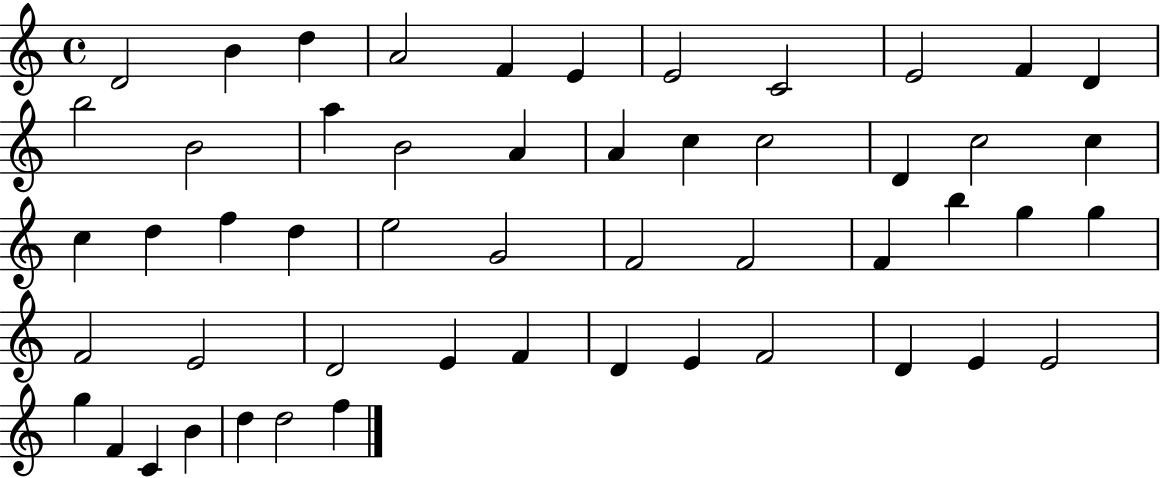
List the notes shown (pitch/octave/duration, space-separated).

D4/h B4/q D5/q A4/h F4/q E4/q E4/h C4/h E4/h F4/q D4/q B5/h B4/h A5/q B4/h A4/q A4/q C5/q C5/h D4/q C5/h C5/q C5/q D5/q F5/q D5/q E5/h G4/h F4/h F4/h F4/q B5/q G5/q G5/q F4/h E4/h D4/h E4/q F4/q D4/q E4/q F4/h D4/q E4/q E4/h G5/q F4/q C4/q B4/q D5/q D5/h F5/q